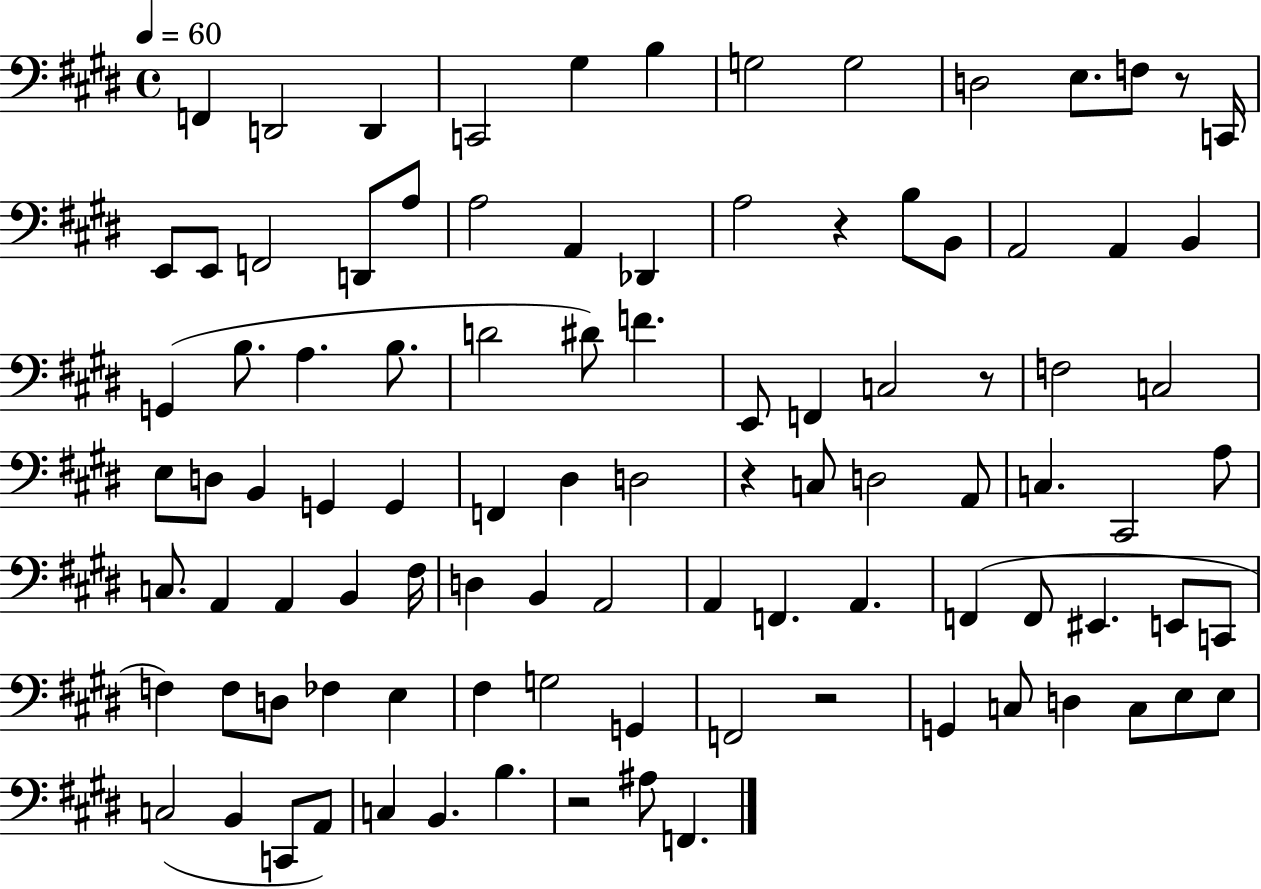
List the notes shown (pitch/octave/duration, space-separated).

F2/q D2/h D2/q C2/h G#3/q B3/q G3/h G3/h D3/h E3/e. F3/e R/e C2/s E2/e E2/e F2/h D2/e A3/e A3/h A2/q Db2/q A3/h R/q B3/e B2/e A2/h A2/q B2/q G2/q B3/e. A3/q. B3/e. D4/h D#4/e F4/q. E2/e F2/q C3/h R/e F3/h C3/h E3/e D3/e B2/q G2/q G2/q F2/q D#3/q D3/h R/q C3/e D3/h A2/e C3/q. C#2/h A3/e C3/e. A2/q A2/q B2/q F#3/s D3/q B2/q A2/h A2/q F2/q. A2/q. F2/q F2/e E#2/q. E2/e C2/e F3/q F3/e D3/e Fb3/q E3/q F#3/q G3/h G2/q F2/h R/h G2/q C3/e D3/q C3/e E3/e E3/e C3/h B2/q C2/e A2/e C3/q B2/q. B3/q. R/h A#3/e F2/q.